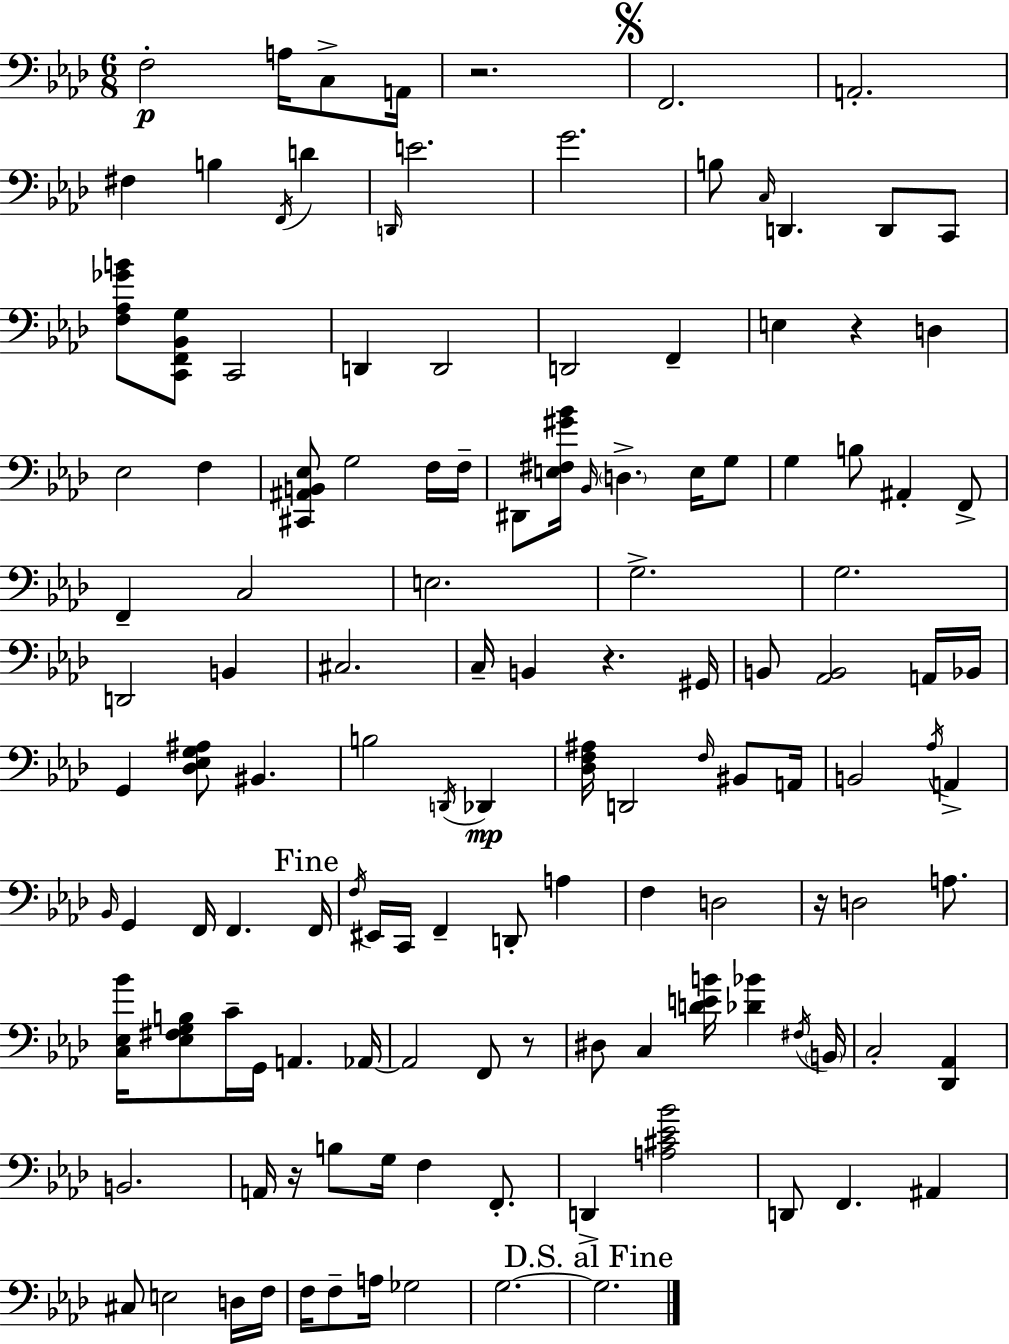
{
  \clef bass
  \numericTimeSignature
  \time 6/8
  \key aes \major
  f2-.\p a16 c8-> a,16 | r2. | \mark \markup { \musicglyph "scripts.segno" } f,2. | a,2.-. | \break fis4 b4 \acciaccatura { f,16 } d'4 | \grace { d,16 } e'2. | g'2. | b8 \grace { c16 } d,4. d,8 c,8 | \break <f aes ges' b'>8 <c, f, bes, g>8 c,2 | d,4 d,2 | d,2 f,4-- | e4 r4 d4 | \break ees2 f4 | <cis, ais, b, ees>8 g2 f16 f16-- | dis,8 <e fis gis' bes'>16 \grace { bes,16 } \parenthesize d4.-> e16 g8 | g4 b8 ais,4-. f,8-> | \break f,4-- c2 | e2. | g2.-> | g2. | \break d,2 b,4 | cis2. | c16-- b,4 r4. gis,16 | b,8 <aes, b,>2 a,16 bes,16 | \break g,4 <des ees g ais>8 bis,4. | b2 \acciaccatura { d,16 }\mp des,4 | <des f ais>16 d,2 \grace { f16 } bis,8 a,16 | b,2 \acciaccatura { aes16 } a,4-> | \break \grace { bes,16 } g,4 f,16 f,4. f,16 | \once \override Score.RehearsalMark.break-visibility = #begin-of-line-invisible \once \override Score.RehearsalMark.self-alignment-X = #RIGHT \mark "Fine" \acciaccatura { f16 } eis,16 c,16 f,4-- d,8-. a4 | f4 d2 | r16 d2 a8. | \break <c ees bes'>16 <ees fis g b>8 c'16-- g,16 a,4. aes,16~ | aes,2 f,8 r8 | dis8 c4 <d' e' b'>16 <des' bes'>4 \acciaccatura { fis16 } \parenthesize b,16 | c2-. <des, aes,>4 | \break b,2. | a,16 r16 b8 g16 f4 f,8.-. | d,4-> <a cis' ees' bes'>2 | d,8 f,4. ais,4 | \break cis8 e2 d16 f16 | f16 f8-- a16 ges2 | g2.~ | g2. | \break \once \override Score.RehearsalMark.break-visibility = #begin-of-line-invisible \once \override Score.RehearsalMark.self-alignment-X = #RIGHT \mark "D.S. al Fine" \bar "|."
}